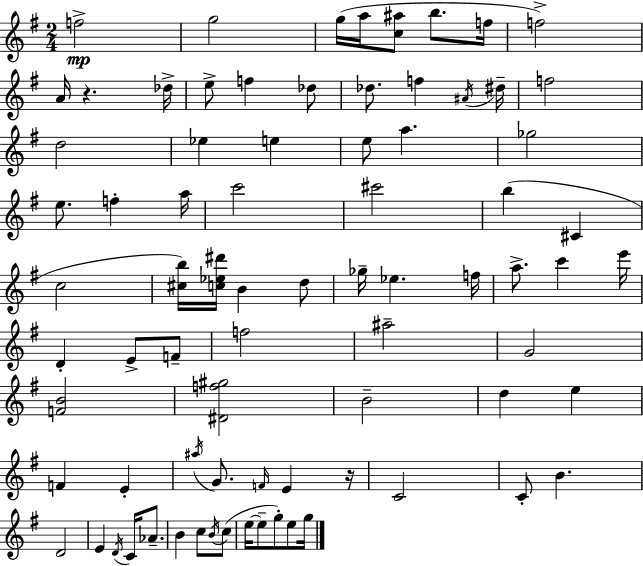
{
  \clef treble
  \numericTimeSignature
  \time 2/4
  \key g \major
  f''2->\mp | g''2 | g''16( a''16 <c'' ais''>8 b''8. f''16 | f''2->) | \break a'16 r4. des''16-> | e''8-> f''4 des''8 | des''8. f''4 \acciaccatura { ais'16 } dis''16-- | f''2 | \break d''2 | ees''4 e''4 | e''8 a''4. | ges''2 | \break e''8. f''4-. a''16 | c'''2 | cis'''2 | b''4( cis'4 | \break c''2 | <cis'' b''>16) <c'' ees'' dis'''>16 b'4 d''8 | ges''16-- ees''4. f''16 | a''8.-> c'''4 e'''16 | \break d'4-. e'8-> f'8-- | f''2 | ais''2-- | g'2 | \break <f' b'>2 | <dis' f'' gis''>2 | b'2-- | d''4 e''4 | \break f'4 e'4-. | \acciaccatura { ais''16 } g'8. \grace { f'16 } e'4 r16 | c'2 | c'8-. b'4. | \break d'2 | e'4 \acciaccatura { d'16 } c'16 aes'8.-- | b'4 c''8 \acciaccatura { b'16 }( c''8 | e''16~ e''8-- g''8-.) e''8 g''16 | \break \bar "|."
}